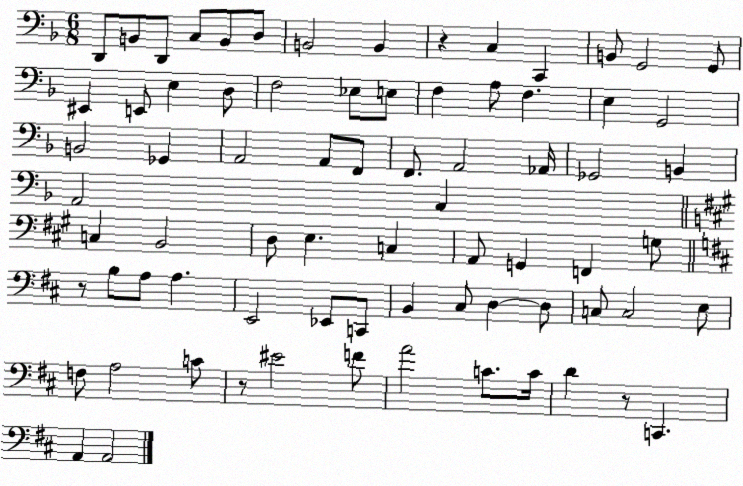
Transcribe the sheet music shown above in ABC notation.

X:1
T:
M:6/8
L:1/8
K:F clef=bass
D,, =B,, D,, C, =B,, D, | =B,,4 =B,,2 | z2 C,2 C,,2 | =B,, G,,4 G,, |
^E,,2 =E,, =E,2 D, | F,4 _E, =E, | F,2 A, F,3 | E,2 G,,4 |
=B,,4 _G,,2 | A,,4 A,, F,, | F,,3/2 A,,4 _A,,/2 | _G,,4 =B,,2 |
A,,4 C,2 ||
K:A clef=bass
=C,2 B,,4 | D, E,3 =C,2 | A,, =G,,2 =F,,2 =G, ||
K:Bm clef=bass
z B, A, A,3 | E,,4 _E,, =C,, | B,,2 C, D,2- D, | =C, =C,4 E, |
=F, A,4 =C | z ^E4 =F | A4 =C3/2 =C/2 | D2 z =C,,3 |
A,,2 A,,4 |]